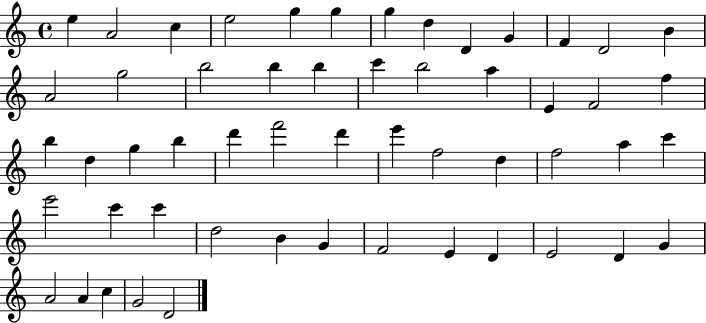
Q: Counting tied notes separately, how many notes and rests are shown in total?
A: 54